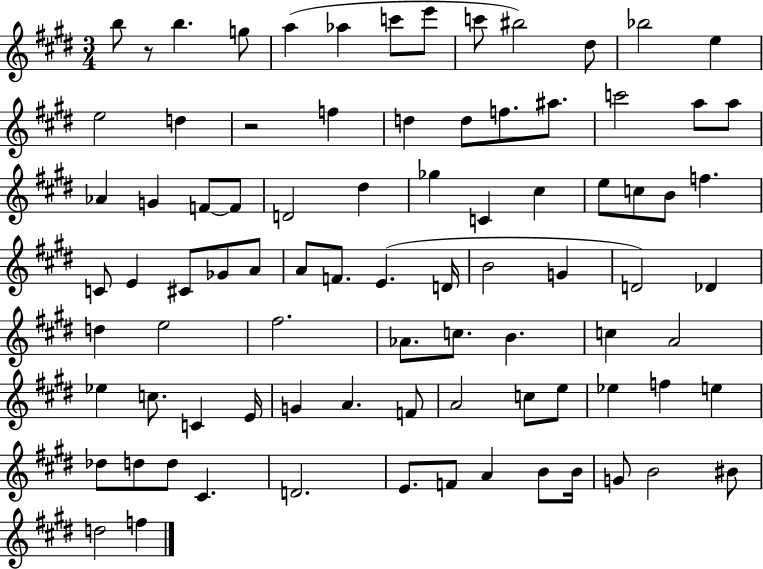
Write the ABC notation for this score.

X:1
T:
M:3/4
L:1/8
K:E
b z b3 =g | (a2 _a2 =c' e' | =c' ^b4) d | _b4 e2 |
e4 =d2 | z4 =f2 | =d2 =d =f3/2 ^a3/2 | =c'4 a a |
_A2 =G2 =F- =F | =D4 ^d2 | _g2 =C2 ^c2 | e =c B =f3 |
=C E2 ^C _G A | A =F3/2 (E3 =D/2 | B4 =G2 | =D4) _D2 |
=d2 e4 | f6 | _A3/2 =c3/2 B3 | =c2 A4 |
_e2 =c3/2 =C2 =E/2 | =G2 A3 =F | A4 =c e | _e2 =f2 =e2 |
_d =d =d C3 | =D6 | E3/2 =F A2 B B/2 | =G B4 ^B |
=d4 =f2 |]